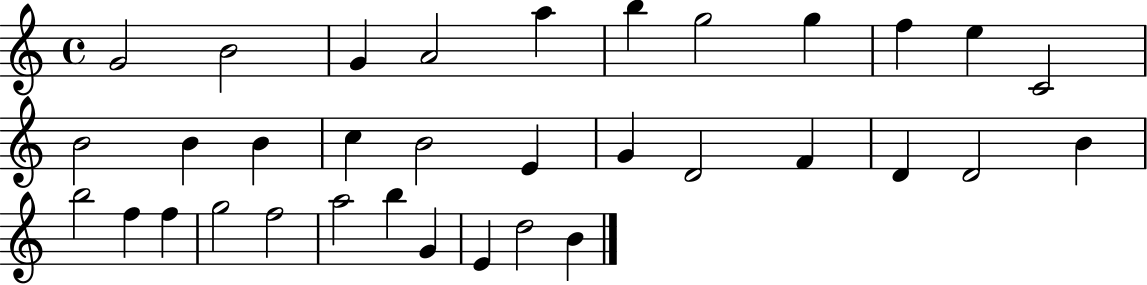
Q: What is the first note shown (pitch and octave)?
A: G4